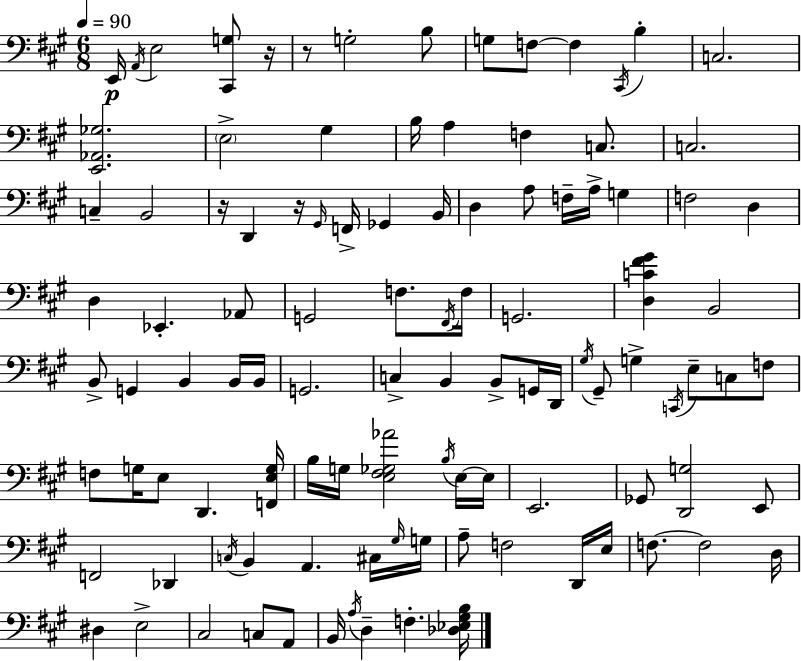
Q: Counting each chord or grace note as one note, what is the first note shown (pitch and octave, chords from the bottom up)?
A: E2